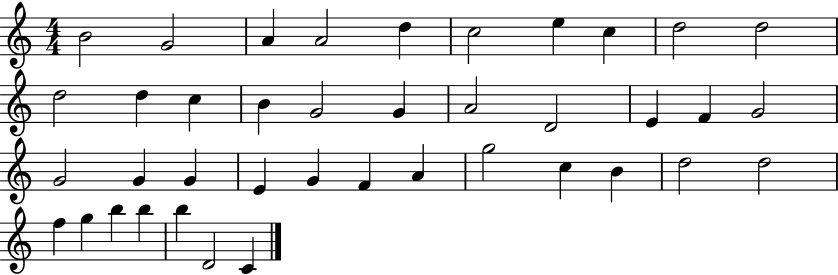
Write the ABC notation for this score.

X:1
T:
M:4/4
L:1/8
K:C
B4 G4 | A2 A4 d2 | c4 e2 c2 | d4 d4 |
d4 d2 c2 | B2 G4 G2 | A4 D4 | E2 F2 G4 |
G4 G2 G2 | E2 G2 F2 A2 | g4 c2 B2 | d4 d4 |
f2 g2 b2 b2 | b2 D4 C2 |]